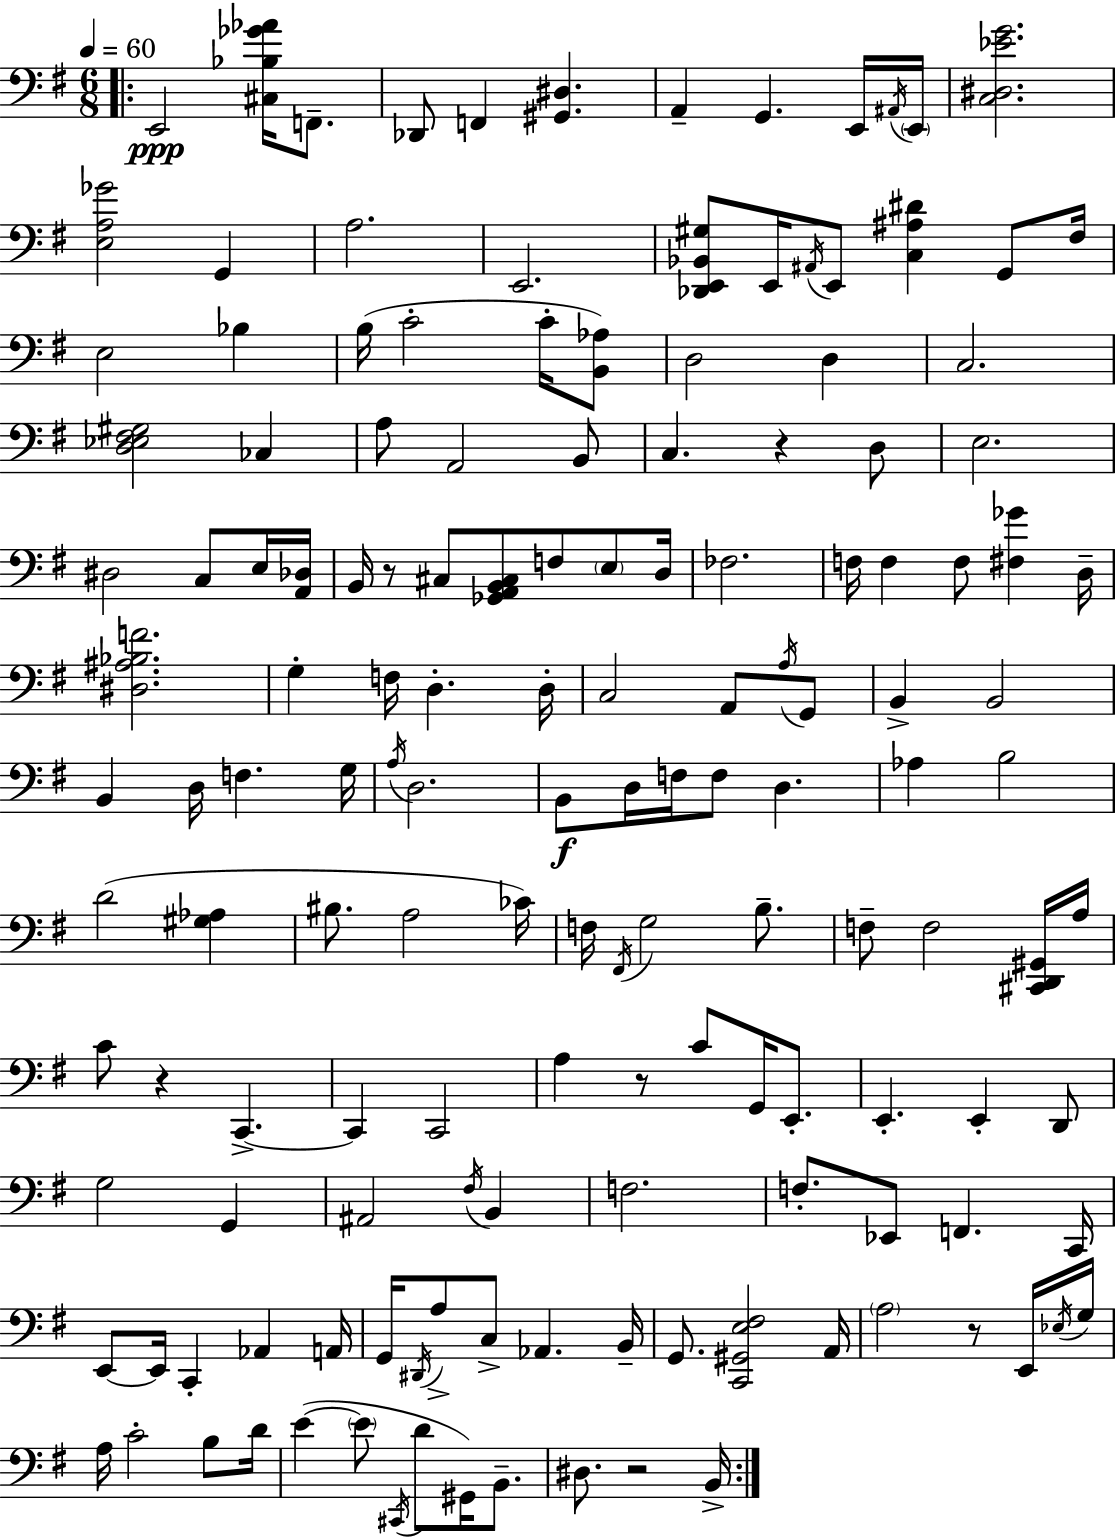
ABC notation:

X:1
T:
M:6/8
L:1/8
Q:1/4=60
K:G clef=bass
|: !ppp!E,,4 [^C,_B,_G_A]/2 !tenuto!=F,,3/2 | _D,, =F,,2 [^G,,^D,]3 | !tenuto!A,,2 G,,3 E,,/2 {/^A,,/2} E,,/2 | [C,^D,_EG]6 |
[E,A,_G]4 =G,,2 | A,6 | E,,6 | [_D,,E,,_B,,^G,] E,,/2 {/^A,,/2} E,, [C,^A,^D]2 =G,, F,/2 |
E,4 _B,2 | (B,/2 .C4 .C/2 [B,,_A,]) | D,4 D,2 | C,6 |
[D,_E,F,^G,]4 _C,2 | A, A,,4 B,, | C,3 z2 D, | E,6 |
^D,4 C, E,/2 [A,,_D,]/2 | B,,/2 z ^C, [_G,,A,,B,,^C,] =F, E, D,/2 | _F,6 | =F,/2 =F,2 =F, [^F,_G]2 !tenuto!D,/2 |
[^D,^A,_B,=F]6 | .G,2 =F,/2 .D,3 .D,/2 | C,4 A,, {/A,/2} G,, | !accent!B,,2 B,,4 |
B,,2 D,/2 =F,3 G,/2 | {/A,/2} D,6 | !f!B,, D,/2 =F,/2 =F, D,3 | _A,2 B,4 |
(D4 [^G,_A,]2 | ^B,3/2 A,4 _C/2) | =F,/2 {/^F,,/2} G,4 !tenuto!B,3/2 | !tenuto!=F, =F,4 [^C,,D,,^G,,]/2 A,/2 |
C z2 !accent!C,,3- | C,,2 C,,4 | A,2 z C G,,/2 .E,,3/2 | .E,,3 .E,,2 D,, |
G,4 G,,2 | ^A,,4 {/F,/2} B,,2 | =F,6 | .=F,3/2 _E,, =F,,3 C,,/2 |
E,,- E,,/2 .C,,2 _A,,2 =A,,/2 | G,,/2 {/^D,,/2} !accent!A, !accent!C, _A,,3 !tenuto!B,,/2 | G,,3/2 [C,,^G,,E,F,]4 A,,/2 | A,4 z E,,/2 {/_E,/2} G,/2 |
A,/2 .C4 B, D/2 | (E2- E {/^C,,/2} D ^G,,/2) !tenuto!B,,3/2 | ^D,3/2 z4 !accent!B,,/2 :|